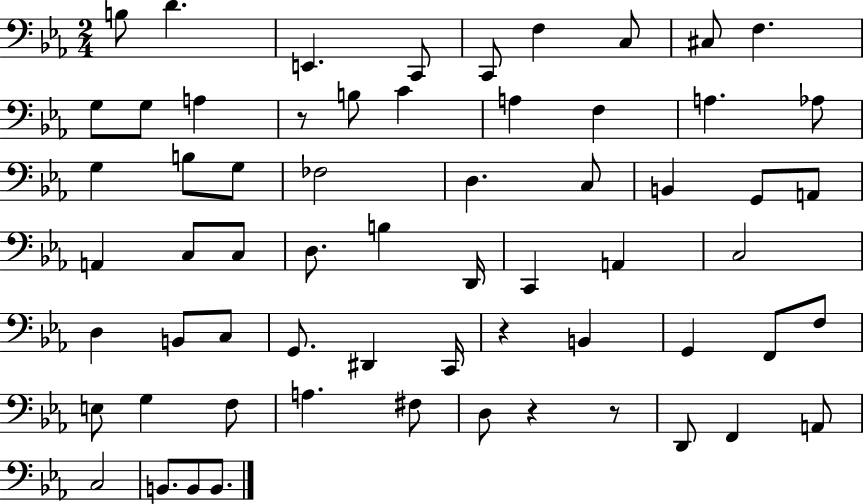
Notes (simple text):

B3/e D4/q. E2/q. C2/e C2/e F3/q C3/e C#3/e F3/q. G3/e G3/e A3/q R/e B3/e C4/q A3/q F3/q A3/q. Ab3/e G3/q B3/e G3/e Fb3/h D3/q. C3/e B2/q G2/e A2/e A2/q C3/e C3/e D3/e. B3/q D2/s C2/q A2/q C3/h D3/q B2/e C3/e G2/e. D#2/q C2/s R/q B2/q G2/q F2/e F3/e E3/e G3/q F3/e A3/q. F#3/e D3/e R/q R/e D2/e F2/q A2/e C3/h B2/e. B2/e B2/e.